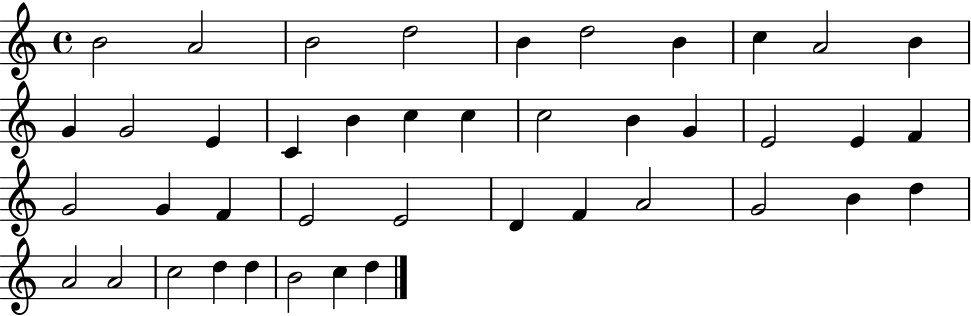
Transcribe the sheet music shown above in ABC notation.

X:1
T:
M:C
L:1/8
K:C
B4 A4 | B4 d4 | B2 d4 B2 | c2 A4 B2 |
G2 G4 E2 | C2 B2 c2 c2 | c4 B2 G2 | E4 E2 F2 |
G4 G2 F2 | E4 E4 | D2 F2 A4 | G4 B2 d2 |
A4 A4 | c4 d2 d2 | B4 c2 d2 |]